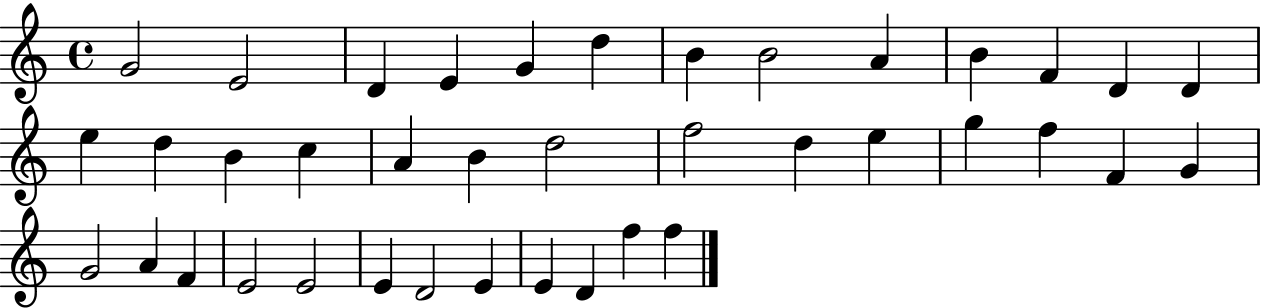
{
  \clef treble
  \time 4/4
  \defaultTimeSignature
  \key c \major
  g'2 e'2 | d'4 e'4 g'4 d''4 | b'4 b'2 a'4 | b'4 f'4 d'4 d'4 | \break e''4 d''4 b'4 c''4 | a'4 b'4 d''2 | f''2 d''4 e''4 | g''4 f''4 f'4 g'4 | \break g'2 a'4 f'4 | e'2 e'2 | e'4 d'2 e'4 | e'4 d'4 f''4 f''4 | \break \bar "|."
}